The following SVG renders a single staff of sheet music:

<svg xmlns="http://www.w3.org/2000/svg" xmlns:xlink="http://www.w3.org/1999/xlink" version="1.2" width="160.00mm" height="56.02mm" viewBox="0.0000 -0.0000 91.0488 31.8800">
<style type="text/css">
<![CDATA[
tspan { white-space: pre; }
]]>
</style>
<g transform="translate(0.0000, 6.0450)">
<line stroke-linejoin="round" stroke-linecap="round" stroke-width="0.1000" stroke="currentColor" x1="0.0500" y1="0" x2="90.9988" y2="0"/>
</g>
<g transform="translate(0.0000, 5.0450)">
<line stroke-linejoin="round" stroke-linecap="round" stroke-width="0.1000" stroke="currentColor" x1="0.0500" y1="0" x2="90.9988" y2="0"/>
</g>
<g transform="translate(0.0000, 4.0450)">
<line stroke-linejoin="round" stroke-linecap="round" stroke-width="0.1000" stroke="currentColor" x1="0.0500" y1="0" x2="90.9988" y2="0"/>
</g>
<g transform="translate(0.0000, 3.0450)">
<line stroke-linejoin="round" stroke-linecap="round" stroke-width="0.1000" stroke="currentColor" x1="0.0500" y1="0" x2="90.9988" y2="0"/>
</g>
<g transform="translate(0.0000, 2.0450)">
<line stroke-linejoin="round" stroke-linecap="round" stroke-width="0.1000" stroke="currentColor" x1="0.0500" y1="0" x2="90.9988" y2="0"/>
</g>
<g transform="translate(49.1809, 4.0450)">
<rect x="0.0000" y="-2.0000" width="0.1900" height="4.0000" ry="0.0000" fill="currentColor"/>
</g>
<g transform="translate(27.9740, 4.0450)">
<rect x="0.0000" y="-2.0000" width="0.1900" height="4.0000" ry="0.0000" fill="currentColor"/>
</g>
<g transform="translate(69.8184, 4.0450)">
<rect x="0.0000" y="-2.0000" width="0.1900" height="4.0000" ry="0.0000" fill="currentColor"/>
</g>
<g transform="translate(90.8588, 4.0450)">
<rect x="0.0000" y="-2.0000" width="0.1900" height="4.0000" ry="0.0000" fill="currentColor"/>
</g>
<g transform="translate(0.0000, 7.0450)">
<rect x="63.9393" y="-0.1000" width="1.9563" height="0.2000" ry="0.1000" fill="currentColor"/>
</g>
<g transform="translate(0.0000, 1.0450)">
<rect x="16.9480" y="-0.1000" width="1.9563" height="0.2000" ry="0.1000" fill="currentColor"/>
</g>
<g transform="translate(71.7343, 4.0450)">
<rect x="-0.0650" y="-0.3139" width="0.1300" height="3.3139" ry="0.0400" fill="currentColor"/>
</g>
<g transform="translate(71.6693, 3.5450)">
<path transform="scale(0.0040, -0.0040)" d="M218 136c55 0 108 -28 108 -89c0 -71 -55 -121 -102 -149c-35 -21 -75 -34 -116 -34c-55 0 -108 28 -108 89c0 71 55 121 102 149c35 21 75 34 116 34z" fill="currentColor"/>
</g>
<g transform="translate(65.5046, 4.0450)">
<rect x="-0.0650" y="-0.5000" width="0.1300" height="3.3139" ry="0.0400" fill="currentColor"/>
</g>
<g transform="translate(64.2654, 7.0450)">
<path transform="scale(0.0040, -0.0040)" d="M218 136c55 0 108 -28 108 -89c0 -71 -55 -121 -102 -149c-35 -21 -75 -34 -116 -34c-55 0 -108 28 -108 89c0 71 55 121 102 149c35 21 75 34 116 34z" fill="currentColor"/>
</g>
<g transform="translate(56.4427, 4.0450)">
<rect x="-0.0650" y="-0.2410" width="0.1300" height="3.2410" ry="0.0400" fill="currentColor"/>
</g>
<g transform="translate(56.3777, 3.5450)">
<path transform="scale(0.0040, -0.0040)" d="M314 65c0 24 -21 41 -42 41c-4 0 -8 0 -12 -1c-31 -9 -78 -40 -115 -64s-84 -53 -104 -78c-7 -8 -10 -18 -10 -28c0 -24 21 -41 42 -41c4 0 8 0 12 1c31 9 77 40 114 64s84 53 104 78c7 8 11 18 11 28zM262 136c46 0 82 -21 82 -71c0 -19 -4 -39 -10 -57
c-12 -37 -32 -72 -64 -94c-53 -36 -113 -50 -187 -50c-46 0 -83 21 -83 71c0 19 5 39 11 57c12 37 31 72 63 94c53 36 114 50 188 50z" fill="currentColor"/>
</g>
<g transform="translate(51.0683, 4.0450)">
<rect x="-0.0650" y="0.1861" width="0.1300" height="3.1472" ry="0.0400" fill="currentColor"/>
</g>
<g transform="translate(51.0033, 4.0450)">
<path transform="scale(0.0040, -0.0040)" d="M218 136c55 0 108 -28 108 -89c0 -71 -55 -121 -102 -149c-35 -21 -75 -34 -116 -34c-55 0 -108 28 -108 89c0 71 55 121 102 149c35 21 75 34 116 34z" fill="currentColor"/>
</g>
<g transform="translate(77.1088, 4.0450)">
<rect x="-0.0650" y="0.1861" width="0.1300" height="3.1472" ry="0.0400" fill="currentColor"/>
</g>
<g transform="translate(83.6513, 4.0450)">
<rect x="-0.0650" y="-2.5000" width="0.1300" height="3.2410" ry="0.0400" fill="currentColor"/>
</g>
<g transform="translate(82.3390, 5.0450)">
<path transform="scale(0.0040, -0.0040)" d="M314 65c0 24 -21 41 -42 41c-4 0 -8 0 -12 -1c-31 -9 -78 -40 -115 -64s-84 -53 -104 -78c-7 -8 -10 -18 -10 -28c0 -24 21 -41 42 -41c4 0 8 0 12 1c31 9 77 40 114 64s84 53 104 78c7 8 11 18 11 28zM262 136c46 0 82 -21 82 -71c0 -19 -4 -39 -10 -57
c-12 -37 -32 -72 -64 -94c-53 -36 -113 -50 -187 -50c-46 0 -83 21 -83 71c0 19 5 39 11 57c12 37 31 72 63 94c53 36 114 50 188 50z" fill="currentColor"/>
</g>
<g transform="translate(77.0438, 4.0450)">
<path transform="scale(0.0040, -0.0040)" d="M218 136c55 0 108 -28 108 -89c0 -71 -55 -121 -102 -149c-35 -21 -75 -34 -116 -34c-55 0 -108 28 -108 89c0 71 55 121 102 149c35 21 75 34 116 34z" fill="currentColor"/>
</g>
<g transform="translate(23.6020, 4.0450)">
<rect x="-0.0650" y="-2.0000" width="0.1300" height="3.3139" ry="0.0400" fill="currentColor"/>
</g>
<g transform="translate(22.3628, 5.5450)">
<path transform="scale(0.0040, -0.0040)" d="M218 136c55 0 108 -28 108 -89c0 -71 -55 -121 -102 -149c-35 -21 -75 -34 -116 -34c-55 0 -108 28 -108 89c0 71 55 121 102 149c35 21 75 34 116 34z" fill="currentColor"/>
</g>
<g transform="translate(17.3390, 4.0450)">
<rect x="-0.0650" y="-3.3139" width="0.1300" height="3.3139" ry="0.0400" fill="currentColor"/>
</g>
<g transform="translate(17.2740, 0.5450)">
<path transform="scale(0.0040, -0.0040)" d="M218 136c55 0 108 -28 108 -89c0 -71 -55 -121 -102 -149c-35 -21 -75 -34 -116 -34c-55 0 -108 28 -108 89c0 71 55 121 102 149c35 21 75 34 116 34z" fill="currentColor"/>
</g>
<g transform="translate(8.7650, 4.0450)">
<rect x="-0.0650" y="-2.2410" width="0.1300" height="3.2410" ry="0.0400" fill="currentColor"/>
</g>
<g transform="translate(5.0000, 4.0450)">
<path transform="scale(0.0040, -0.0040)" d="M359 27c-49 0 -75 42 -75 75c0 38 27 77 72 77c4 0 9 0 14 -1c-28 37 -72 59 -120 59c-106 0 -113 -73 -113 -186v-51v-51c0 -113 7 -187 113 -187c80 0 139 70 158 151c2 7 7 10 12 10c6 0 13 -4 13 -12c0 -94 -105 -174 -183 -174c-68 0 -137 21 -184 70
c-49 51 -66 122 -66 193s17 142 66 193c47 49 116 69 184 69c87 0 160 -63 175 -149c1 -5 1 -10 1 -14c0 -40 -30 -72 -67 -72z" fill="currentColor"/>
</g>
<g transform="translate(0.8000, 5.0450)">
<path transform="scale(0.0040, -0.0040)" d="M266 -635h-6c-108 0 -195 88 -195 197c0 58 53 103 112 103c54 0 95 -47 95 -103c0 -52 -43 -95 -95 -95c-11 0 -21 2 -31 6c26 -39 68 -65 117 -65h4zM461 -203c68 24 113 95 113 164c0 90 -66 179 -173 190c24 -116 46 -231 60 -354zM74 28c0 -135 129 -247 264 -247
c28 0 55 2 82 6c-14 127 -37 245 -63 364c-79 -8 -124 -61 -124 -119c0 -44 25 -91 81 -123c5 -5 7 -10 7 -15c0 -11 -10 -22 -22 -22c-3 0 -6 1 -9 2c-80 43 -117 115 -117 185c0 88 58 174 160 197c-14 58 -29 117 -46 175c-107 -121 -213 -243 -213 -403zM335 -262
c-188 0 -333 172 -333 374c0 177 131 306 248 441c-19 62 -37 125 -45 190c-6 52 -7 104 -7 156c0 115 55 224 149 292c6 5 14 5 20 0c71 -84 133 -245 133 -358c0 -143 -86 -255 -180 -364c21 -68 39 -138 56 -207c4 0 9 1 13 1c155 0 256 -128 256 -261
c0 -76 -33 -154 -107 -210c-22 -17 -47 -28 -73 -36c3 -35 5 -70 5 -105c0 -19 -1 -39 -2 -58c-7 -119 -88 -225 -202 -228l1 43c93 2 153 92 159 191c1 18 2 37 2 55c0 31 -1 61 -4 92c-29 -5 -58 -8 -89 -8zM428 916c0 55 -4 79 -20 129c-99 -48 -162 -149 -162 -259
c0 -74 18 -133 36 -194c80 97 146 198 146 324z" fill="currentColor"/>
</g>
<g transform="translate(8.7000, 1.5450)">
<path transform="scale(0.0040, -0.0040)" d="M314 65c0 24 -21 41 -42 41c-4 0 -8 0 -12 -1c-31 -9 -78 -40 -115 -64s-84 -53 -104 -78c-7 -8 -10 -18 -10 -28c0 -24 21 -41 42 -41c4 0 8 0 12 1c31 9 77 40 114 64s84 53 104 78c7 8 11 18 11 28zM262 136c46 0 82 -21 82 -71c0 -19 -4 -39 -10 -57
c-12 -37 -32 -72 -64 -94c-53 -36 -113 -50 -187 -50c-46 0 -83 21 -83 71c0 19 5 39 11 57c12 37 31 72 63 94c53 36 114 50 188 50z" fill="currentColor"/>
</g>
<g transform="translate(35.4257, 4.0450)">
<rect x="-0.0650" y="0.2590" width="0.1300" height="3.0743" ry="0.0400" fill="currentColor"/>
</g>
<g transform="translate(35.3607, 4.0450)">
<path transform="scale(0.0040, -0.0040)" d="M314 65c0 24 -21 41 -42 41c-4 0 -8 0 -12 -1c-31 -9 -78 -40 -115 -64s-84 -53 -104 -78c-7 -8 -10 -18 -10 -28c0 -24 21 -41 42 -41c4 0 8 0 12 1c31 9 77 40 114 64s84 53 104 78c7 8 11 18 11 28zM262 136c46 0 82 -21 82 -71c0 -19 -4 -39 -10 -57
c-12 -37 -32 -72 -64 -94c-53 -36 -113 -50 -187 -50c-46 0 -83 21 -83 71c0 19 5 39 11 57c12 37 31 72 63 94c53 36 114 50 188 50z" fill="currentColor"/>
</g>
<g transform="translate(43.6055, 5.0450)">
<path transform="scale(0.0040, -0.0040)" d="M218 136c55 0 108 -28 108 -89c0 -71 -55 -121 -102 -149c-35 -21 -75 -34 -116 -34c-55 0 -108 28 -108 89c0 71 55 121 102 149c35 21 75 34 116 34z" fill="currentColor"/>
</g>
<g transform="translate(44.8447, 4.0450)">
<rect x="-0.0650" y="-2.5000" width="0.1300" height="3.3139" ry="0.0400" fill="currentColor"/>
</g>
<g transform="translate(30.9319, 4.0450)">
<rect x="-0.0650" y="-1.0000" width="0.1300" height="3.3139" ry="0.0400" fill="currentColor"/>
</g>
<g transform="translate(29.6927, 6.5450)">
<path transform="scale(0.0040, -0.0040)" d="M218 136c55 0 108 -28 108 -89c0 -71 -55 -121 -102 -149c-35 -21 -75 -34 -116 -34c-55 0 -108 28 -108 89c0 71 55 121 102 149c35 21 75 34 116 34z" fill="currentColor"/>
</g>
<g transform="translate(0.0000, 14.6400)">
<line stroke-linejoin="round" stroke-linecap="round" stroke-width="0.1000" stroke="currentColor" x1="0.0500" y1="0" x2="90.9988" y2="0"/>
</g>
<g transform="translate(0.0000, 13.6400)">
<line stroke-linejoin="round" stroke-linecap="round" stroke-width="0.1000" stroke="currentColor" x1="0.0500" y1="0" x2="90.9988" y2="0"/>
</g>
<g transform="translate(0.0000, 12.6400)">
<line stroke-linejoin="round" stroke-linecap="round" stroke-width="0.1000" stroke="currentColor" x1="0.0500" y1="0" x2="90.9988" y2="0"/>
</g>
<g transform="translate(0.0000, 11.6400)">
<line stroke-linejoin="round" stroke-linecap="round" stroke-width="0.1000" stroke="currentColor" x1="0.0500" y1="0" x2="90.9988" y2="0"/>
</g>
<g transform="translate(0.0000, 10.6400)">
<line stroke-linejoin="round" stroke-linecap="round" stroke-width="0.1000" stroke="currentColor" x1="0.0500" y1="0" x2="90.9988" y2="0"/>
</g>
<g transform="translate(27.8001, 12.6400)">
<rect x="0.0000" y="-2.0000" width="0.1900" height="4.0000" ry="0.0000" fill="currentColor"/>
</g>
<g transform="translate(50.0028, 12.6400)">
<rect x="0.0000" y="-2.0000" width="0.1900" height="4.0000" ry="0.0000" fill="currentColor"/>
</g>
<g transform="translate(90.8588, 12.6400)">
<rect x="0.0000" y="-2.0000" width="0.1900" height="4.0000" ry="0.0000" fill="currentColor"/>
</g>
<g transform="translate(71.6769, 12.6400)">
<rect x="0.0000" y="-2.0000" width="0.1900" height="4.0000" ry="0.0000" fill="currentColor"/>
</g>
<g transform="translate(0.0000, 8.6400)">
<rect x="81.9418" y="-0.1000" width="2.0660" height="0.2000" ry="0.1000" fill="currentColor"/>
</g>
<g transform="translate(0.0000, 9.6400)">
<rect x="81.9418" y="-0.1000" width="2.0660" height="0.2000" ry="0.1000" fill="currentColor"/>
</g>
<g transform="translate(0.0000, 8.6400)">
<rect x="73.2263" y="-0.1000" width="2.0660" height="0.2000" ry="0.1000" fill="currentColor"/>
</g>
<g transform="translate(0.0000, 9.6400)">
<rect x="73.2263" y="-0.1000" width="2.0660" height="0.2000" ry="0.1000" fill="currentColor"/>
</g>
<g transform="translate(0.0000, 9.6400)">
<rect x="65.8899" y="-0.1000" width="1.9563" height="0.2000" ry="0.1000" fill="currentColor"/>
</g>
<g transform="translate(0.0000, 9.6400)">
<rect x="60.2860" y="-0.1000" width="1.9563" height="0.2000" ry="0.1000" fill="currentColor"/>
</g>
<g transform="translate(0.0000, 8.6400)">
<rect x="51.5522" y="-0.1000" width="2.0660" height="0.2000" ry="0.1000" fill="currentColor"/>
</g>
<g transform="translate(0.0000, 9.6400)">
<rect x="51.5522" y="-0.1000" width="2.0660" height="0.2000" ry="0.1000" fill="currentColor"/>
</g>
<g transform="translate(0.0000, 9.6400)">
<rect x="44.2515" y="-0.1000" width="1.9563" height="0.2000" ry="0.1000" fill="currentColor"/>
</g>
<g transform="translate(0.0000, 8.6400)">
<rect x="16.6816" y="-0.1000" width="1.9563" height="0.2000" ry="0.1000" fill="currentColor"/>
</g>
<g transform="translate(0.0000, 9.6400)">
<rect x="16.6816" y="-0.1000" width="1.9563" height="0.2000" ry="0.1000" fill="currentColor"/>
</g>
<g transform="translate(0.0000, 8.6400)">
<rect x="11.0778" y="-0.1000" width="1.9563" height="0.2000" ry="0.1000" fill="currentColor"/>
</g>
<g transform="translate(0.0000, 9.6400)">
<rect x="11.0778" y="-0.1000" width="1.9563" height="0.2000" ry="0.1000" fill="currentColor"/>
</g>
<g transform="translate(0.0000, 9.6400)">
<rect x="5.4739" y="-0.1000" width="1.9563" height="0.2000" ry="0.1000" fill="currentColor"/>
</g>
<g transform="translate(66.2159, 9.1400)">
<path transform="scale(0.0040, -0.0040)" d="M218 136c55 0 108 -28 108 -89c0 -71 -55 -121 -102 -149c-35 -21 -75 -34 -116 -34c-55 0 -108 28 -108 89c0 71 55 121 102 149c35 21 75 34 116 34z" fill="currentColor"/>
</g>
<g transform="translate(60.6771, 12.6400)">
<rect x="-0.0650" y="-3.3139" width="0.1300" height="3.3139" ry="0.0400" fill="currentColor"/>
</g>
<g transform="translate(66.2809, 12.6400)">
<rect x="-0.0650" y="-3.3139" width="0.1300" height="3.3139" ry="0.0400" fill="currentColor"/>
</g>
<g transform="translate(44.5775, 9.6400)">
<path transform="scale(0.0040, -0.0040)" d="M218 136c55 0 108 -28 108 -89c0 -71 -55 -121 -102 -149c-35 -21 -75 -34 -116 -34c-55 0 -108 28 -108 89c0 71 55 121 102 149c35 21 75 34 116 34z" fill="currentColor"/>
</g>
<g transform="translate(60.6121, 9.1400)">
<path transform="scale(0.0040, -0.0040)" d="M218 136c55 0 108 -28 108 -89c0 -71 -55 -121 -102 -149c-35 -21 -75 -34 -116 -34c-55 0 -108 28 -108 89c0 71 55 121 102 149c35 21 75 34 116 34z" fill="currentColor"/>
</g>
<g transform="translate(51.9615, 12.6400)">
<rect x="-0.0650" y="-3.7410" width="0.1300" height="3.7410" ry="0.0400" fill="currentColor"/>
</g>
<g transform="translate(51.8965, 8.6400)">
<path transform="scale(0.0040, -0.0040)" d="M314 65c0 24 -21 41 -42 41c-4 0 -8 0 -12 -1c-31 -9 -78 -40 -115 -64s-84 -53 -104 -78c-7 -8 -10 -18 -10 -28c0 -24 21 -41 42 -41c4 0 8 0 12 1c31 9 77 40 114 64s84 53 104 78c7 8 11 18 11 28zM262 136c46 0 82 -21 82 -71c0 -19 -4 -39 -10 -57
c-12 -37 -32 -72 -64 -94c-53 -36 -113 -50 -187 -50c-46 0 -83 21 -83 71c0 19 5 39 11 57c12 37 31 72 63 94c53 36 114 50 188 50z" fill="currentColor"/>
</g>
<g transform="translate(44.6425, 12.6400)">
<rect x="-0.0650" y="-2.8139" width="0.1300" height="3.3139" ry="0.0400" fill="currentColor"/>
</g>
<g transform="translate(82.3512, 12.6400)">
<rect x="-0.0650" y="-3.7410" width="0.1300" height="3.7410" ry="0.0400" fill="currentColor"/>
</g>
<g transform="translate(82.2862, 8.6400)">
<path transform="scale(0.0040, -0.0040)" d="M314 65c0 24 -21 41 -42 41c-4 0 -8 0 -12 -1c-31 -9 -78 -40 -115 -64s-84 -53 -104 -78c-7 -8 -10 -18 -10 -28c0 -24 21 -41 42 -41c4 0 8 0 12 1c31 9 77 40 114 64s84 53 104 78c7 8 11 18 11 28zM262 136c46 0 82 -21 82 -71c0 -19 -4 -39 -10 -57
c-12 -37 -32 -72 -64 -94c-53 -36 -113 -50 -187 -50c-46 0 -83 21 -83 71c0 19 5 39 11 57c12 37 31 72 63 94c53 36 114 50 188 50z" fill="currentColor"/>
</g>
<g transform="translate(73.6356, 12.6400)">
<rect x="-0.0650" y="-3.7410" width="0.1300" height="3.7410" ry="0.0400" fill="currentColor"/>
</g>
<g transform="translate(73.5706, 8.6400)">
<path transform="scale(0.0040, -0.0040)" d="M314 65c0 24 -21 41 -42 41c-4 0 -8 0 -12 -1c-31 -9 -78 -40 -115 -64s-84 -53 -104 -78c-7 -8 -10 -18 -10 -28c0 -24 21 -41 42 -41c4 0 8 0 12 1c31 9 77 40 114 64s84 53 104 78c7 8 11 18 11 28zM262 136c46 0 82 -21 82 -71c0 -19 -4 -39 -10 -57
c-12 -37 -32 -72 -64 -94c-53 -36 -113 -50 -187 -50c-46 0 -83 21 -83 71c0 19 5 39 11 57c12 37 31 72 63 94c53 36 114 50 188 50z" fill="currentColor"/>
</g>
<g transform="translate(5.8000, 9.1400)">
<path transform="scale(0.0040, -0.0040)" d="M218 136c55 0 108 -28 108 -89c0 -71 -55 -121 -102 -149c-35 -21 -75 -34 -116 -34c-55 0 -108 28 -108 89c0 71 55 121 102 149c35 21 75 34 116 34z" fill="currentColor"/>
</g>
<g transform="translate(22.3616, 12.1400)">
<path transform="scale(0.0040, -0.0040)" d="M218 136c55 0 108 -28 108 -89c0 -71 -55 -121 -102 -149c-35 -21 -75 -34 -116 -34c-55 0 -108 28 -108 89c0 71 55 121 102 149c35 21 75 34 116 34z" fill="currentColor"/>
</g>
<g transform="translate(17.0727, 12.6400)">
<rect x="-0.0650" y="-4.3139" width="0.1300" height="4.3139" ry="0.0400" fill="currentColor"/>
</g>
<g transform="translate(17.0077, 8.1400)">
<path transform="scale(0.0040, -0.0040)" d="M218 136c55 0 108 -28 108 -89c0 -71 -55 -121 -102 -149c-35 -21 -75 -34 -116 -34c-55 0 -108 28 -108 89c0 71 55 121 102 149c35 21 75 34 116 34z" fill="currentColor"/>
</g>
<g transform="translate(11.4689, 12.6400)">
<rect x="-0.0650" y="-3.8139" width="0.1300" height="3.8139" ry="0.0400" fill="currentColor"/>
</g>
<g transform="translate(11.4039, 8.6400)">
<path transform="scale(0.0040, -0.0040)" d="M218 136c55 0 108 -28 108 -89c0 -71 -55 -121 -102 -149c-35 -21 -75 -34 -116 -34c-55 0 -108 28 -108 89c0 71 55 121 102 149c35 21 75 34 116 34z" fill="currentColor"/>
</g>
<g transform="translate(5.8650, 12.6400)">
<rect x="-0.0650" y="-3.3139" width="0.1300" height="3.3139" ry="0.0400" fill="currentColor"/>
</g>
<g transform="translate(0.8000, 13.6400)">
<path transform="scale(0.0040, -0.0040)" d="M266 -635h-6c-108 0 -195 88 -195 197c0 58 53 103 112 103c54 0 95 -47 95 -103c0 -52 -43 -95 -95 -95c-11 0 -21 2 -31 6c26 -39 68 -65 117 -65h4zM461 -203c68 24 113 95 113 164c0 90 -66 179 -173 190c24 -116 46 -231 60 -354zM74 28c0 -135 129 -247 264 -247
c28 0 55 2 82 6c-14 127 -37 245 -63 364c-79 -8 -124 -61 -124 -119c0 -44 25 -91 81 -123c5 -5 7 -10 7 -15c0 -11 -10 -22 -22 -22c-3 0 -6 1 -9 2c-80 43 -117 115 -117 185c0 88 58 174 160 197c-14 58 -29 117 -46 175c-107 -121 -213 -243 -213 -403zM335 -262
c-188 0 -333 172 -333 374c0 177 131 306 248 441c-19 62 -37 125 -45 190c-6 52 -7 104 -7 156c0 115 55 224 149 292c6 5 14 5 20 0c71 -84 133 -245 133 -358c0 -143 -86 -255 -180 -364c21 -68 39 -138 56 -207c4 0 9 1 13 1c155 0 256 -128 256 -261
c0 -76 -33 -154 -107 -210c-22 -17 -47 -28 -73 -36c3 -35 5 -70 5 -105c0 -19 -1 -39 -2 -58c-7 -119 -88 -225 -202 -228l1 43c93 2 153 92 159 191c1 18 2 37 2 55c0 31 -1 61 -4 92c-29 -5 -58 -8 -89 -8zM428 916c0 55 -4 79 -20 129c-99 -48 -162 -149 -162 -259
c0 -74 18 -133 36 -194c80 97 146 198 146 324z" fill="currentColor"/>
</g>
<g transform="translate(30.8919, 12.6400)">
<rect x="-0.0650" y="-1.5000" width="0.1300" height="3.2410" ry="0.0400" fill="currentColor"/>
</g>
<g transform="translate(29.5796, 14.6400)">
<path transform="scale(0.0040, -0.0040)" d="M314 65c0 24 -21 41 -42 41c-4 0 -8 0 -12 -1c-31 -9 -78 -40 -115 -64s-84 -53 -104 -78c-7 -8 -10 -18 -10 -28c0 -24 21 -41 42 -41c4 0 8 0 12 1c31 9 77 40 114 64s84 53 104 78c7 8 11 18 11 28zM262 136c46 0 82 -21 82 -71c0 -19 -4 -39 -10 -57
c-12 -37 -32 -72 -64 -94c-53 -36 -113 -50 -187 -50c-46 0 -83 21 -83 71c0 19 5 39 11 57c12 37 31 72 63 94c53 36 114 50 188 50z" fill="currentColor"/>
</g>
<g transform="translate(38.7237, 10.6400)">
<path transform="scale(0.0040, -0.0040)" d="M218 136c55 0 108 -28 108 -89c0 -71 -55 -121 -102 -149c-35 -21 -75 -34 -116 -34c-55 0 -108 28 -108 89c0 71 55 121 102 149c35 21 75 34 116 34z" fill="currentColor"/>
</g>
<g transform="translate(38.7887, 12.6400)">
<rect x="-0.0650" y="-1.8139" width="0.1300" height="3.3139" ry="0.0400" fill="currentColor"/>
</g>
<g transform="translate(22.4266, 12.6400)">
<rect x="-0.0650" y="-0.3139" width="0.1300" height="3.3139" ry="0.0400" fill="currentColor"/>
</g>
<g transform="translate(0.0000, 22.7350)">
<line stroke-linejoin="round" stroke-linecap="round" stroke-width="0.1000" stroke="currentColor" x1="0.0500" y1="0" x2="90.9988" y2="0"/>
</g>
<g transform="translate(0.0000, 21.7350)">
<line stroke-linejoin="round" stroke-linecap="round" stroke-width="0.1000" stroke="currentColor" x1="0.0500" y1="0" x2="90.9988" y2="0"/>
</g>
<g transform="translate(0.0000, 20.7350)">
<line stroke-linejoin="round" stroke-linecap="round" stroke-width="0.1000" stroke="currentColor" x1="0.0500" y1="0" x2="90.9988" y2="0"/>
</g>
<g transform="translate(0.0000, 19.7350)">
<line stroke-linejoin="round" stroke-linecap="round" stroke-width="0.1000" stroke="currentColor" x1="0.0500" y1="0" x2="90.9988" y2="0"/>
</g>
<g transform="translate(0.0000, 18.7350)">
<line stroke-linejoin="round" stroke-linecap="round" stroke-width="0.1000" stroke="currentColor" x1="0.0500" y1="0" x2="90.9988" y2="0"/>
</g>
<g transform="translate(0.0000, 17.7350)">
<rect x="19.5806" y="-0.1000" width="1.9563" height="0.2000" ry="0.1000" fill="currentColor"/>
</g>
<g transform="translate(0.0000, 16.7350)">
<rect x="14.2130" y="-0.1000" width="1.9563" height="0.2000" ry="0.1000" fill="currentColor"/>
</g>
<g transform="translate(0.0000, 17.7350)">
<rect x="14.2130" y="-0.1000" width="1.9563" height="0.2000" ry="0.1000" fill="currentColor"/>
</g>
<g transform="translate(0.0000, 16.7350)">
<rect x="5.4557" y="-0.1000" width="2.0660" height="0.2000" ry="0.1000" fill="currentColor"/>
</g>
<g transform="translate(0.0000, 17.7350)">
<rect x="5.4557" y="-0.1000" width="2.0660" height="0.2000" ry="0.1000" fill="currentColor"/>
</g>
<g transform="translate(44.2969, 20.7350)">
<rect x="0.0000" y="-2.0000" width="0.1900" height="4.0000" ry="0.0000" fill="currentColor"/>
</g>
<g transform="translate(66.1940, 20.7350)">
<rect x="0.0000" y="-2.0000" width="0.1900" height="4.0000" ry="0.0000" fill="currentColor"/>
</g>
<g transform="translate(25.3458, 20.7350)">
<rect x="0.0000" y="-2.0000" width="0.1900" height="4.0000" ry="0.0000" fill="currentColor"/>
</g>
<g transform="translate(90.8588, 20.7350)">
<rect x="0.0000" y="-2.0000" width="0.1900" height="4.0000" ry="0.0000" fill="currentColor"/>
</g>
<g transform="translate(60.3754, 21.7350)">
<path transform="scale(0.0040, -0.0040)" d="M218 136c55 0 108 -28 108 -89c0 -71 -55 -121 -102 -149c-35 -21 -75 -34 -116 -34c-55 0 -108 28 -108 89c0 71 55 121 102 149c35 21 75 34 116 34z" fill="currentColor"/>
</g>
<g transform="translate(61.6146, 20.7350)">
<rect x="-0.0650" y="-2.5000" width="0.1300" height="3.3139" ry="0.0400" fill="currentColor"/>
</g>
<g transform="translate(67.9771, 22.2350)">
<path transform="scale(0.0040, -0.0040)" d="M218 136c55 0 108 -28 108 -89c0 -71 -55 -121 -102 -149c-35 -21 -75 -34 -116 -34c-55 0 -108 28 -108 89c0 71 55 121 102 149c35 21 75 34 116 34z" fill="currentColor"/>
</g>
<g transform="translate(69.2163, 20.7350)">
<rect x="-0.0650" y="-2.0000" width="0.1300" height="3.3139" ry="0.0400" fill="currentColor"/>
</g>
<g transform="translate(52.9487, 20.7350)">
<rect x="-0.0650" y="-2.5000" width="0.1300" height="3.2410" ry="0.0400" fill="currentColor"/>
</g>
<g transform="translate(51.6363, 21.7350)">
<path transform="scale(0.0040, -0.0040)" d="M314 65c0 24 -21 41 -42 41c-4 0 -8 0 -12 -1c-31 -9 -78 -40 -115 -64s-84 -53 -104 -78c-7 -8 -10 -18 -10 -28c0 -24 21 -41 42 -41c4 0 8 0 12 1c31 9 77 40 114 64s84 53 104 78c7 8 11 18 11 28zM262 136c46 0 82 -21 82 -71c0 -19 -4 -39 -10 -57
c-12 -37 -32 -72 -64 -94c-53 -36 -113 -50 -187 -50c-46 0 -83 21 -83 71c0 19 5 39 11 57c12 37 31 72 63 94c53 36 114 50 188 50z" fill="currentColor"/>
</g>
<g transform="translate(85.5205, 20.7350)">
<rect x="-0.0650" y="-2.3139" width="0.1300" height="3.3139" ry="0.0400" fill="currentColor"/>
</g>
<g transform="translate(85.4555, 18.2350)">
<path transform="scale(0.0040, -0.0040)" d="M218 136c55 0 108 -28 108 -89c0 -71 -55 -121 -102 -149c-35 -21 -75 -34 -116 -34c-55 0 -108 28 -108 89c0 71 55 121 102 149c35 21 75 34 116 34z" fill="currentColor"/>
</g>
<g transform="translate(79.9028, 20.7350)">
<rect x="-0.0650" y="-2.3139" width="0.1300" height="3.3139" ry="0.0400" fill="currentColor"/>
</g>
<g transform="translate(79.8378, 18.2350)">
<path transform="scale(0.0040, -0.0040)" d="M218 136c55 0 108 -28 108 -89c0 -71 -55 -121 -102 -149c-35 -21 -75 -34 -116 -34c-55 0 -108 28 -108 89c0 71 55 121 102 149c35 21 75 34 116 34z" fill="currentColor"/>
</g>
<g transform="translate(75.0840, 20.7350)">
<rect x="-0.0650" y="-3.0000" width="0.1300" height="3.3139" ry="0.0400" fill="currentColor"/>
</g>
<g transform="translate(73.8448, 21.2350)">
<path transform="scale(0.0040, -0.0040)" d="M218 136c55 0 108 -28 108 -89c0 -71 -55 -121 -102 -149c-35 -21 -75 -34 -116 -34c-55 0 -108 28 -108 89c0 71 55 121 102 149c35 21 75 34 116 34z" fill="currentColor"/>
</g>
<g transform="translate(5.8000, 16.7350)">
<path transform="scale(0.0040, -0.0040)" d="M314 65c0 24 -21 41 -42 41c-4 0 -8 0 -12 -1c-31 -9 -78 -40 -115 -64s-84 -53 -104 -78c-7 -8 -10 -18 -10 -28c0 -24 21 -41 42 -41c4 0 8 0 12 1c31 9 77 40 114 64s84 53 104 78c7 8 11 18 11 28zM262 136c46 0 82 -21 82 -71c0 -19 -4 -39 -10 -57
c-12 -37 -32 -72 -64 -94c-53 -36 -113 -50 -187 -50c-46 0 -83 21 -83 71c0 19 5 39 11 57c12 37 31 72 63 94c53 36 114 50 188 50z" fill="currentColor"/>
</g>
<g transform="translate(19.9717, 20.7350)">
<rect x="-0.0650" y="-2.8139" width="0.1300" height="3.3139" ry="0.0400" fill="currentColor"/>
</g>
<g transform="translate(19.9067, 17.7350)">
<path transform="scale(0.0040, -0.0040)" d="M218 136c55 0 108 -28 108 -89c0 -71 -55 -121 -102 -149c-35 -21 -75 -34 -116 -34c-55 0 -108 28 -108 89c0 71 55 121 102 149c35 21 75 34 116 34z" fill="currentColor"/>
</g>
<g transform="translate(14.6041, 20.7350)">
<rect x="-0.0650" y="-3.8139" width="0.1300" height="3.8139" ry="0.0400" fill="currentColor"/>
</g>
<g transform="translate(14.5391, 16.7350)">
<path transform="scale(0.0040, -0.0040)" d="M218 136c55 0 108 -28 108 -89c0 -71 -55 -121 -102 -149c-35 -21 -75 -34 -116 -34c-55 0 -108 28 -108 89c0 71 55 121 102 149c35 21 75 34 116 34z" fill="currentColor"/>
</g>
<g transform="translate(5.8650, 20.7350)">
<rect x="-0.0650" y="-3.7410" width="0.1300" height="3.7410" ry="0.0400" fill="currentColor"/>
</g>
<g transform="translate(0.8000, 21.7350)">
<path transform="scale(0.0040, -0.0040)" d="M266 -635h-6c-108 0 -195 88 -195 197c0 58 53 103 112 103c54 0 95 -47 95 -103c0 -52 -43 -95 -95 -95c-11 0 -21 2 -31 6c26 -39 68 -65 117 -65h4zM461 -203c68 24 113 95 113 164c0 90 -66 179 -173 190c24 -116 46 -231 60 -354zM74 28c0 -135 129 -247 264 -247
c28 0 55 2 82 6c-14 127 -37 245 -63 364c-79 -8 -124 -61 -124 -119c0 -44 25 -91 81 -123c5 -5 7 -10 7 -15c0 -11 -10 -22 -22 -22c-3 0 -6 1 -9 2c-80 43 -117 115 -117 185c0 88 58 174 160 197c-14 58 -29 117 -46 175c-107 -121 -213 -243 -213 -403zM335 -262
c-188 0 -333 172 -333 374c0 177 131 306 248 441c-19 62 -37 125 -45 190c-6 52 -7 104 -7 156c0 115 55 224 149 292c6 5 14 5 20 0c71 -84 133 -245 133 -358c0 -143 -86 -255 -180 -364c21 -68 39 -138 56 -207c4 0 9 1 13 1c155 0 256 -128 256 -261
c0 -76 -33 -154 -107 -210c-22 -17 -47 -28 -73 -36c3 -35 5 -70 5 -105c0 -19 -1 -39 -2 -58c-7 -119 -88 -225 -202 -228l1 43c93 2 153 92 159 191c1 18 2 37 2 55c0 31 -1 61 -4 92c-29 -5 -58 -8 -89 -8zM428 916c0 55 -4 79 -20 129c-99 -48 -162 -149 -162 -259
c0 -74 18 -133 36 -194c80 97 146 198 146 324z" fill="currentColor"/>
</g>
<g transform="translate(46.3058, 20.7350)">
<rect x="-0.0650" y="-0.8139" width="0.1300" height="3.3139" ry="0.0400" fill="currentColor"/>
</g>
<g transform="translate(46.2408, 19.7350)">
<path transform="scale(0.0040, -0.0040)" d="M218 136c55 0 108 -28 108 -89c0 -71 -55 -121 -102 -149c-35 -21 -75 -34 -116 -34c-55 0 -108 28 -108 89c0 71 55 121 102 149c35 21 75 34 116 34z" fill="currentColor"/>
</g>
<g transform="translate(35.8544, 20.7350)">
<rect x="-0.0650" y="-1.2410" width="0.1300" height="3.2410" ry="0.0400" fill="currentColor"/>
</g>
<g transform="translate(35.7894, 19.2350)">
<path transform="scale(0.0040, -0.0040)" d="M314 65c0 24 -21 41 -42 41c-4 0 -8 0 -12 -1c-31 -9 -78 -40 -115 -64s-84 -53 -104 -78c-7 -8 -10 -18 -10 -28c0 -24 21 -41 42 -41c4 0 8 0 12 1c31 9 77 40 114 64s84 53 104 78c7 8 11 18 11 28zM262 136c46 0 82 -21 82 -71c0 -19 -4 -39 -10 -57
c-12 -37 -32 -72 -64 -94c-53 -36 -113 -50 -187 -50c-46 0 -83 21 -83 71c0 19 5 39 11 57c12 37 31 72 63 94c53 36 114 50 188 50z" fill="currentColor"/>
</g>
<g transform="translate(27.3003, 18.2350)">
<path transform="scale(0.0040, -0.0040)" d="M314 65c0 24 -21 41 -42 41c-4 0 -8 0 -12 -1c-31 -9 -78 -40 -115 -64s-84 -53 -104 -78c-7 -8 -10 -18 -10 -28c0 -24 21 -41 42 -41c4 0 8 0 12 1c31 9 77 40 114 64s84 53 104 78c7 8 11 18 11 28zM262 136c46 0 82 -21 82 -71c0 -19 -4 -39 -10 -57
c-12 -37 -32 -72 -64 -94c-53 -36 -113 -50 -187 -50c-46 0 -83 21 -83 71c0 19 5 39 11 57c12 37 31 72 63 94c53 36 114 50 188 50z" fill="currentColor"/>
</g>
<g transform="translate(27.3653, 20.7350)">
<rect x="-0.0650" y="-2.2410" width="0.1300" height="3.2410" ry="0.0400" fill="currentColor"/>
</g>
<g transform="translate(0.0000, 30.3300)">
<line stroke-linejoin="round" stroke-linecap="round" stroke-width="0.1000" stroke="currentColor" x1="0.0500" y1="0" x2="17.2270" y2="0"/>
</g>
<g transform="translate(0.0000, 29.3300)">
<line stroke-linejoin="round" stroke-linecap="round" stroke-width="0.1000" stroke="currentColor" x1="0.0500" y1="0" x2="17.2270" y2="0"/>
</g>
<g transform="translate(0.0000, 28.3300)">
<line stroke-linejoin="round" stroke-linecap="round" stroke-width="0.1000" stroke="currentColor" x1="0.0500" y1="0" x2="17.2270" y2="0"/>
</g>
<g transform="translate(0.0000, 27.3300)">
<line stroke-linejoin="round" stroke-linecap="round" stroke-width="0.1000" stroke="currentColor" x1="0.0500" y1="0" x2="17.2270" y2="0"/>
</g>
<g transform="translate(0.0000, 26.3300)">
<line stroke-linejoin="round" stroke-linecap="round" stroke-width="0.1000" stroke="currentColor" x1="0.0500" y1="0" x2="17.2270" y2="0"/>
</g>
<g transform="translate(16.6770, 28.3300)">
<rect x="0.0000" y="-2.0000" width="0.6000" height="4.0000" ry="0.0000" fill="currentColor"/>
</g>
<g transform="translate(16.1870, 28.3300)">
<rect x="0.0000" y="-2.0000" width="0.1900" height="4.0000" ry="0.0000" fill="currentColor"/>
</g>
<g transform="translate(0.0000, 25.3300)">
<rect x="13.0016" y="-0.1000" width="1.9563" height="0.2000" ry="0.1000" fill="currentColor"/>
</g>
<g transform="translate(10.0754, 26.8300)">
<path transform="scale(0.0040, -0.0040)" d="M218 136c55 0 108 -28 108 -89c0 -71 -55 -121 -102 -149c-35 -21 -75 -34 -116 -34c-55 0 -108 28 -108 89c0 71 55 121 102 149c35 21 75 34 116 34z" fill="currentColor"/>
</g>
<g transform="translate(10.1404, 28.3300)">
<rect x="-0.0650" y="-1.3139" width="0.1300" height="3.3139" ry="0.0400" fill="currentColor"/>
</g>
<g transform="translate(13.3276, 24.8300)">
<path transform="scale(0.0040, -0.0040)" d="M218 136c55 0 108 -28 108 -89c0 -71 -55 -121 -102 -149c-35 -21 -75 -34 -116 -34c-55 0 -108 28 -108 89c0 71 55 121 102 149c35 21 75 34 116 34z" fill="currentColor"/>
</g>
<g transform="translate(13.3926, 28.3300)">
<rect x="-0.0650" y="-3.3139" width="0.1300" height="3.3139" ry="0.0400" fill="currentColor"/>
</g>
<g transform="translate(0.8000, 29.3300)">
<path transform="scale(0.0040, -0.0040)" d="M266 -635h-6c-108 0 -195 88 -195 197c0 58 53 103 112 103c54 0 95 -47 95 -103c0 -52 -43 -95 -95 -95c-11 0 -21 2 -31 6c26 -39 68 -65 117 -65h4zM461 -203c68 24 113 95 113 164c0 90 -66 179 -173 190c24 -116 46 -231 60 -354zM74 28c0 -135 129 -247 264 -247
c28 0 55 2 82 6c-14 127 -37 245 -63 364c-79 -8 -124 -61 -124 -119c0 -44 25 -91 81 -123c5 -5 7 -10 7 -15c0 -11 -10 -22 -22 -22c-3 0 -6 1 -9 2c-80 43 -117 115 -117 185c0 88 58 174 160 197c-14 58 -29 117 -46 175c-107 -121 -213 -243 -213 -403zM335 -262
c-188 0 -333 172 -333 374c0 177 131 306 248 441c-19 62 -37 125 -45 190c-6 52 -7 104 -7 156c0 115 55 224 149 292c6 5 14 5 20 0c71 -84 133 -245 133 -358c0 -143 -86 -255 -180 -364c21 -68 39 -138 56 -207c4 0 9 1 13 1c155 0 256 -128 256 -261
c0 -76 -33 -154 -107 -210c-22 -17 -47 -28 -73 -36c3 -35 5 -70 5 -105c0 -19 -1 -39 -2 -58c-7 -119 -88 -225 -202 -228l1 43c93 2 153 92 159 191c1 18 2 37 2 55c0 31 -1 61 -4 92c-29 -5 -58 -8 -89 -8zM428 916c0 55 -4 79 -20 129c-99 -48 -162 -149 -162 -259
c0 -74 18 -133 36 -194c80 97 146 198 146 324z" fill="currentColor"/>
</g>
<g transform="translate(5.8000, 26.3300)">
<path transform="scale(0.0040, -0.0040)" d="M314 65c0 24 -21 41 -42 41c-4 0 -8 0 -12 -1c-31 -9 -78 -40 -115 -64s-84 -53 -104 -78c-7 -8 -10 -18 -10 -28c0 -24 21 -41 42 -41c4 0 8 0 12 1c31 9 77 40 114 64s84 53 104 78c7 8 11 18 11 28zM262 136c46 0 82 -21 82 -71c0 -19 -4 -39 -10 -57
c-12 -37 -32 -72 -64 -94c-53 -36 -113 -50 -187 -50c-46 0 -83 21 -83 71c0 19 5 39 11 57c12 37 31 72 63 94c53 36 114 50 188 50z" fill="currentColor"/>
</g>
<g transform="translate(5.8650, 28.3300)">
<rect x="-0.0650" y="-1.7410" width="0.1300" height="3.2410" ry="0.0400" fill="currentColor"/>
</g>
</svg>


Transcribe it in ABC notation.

X:1
T:
M:C
L:1/8
K:C
g4 b2 F2 | D2 B4 G2 | B2 c4 C2 | c2 B2 G4 |
b2 c'2 d'2 c2 | E4 f2 a2 | c'4 b2 b2 | c'4 c'4 |
c'4 c'2 a2 | g4 e4 | d2 G4 G2 | F2 A2 g2 g2 |
f4 e2 b2 |]